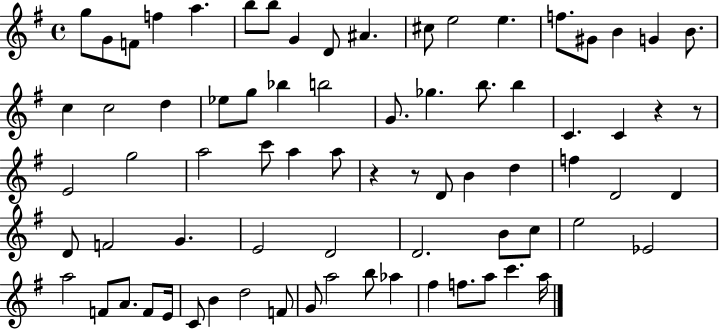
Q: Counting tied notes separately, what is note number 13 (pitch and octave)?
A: E5